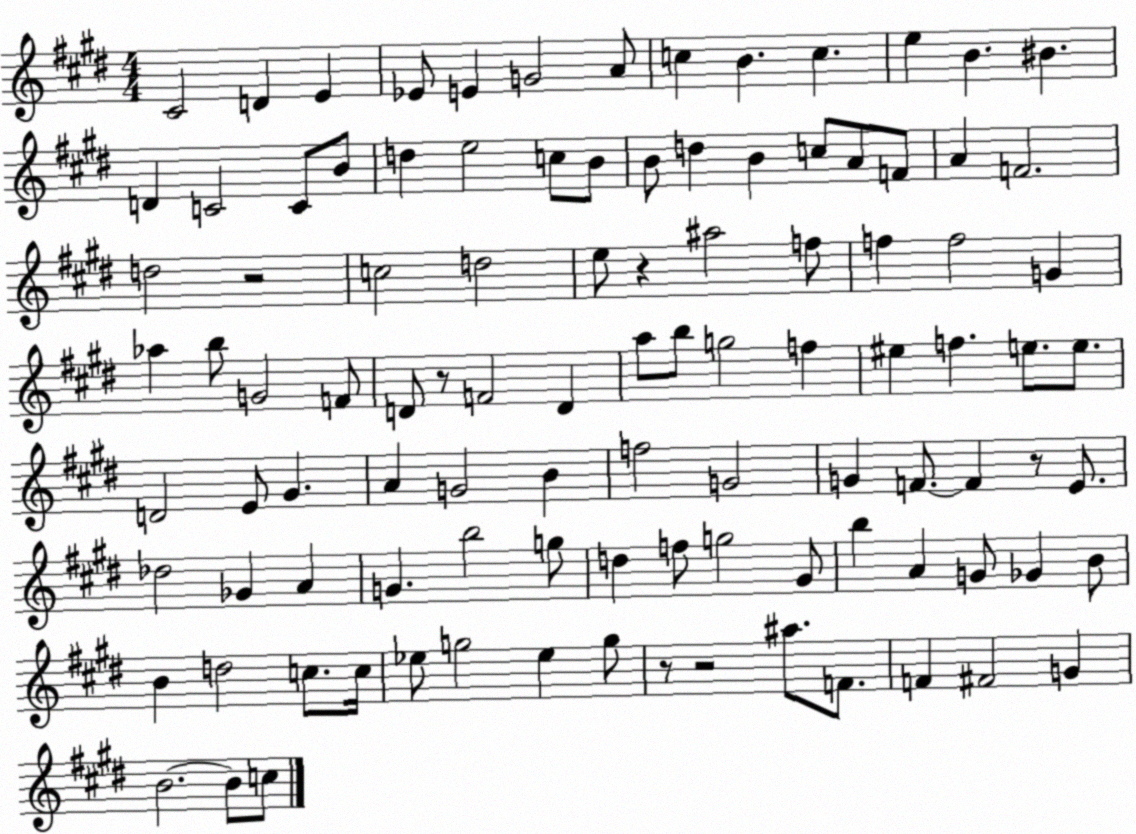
X:1
T:
M:4/4
L:1/8
K:E
C4 =D2 E2 | _E =E2 =G4 A | =c2 B3 =c3 | e2 B3 ^B3 |
=D2 =C4 =C B | =d2 e4 =c B | B =d2 B2 =c A =F | A2 =F6 |
=d4 z4 | =c4 =d4 | e z2 ^a4 =f | =f2 =f4 =G2 |
_a2 b =G4 =F | =D z =F4 =D2 | a b =g4 =f2 | ^e2 =f3 =e3/2 =e3/2 |
=D4 E G3 | A2 =G4 B2 | =f4 =G4 | =G2 =F3/2- =F2 z E3/2 |
_d4 _G2 A2 | =G3 b4 =g | =d2 =f =g4 ^G | b2 A2 =G _G2 B |
B2 =d4 =c3/2 =c/2 | _e =g4 _e2 =g | z z4 ^a3/2 =F3/2 | =F2 ^F4 =G2 |
B6- B =c |]